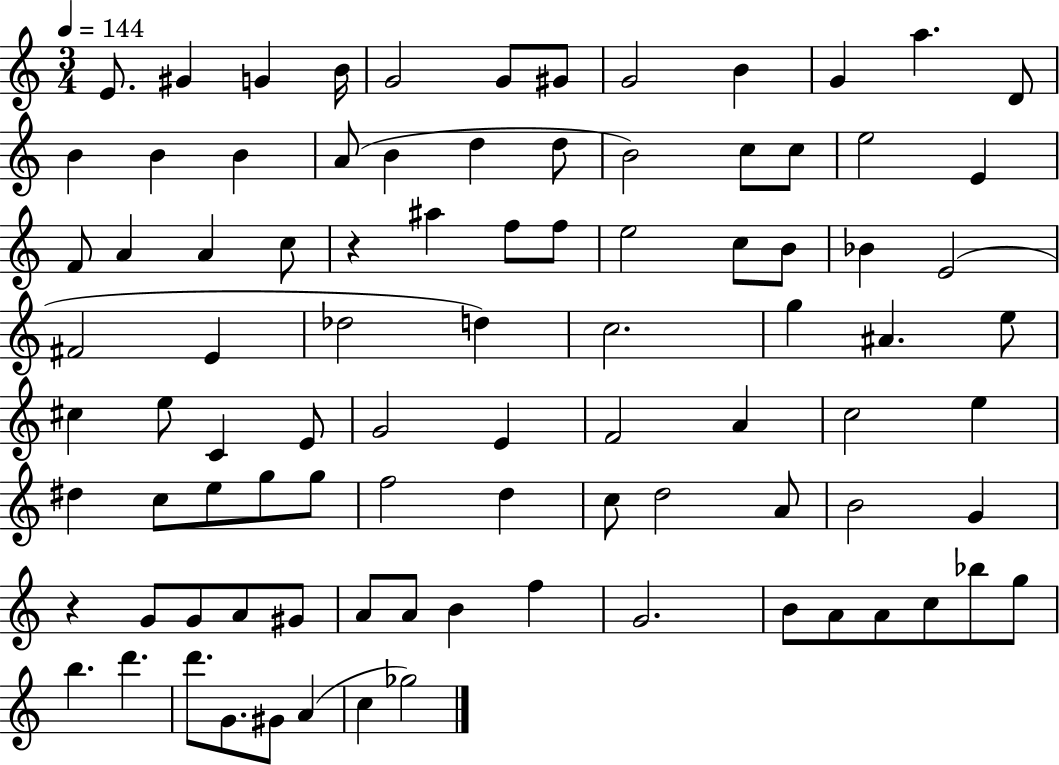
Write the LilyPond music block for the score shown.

{
  \clef treble
  \numericTimeSignature
  \time 3/4
  \key c \major
  \tempo 4 = 144
  e'8. gis'4 g'4 b'16 | g'2 g'8 gis'8 | g'2 b'4 | g'4 a''4. d'8 | \break b'4 b'4 b'4 | a'8( b'4 d''4 d''8 | b'2) c''8 c''8 | e''2 e'4 | \break f'8 a'4 a'4 c''8 | r4 ais''4 f''8 f''8 | e''2 c''8 b'8 | bes'4 e'2( | \break fis'2 e'4 | des''2 d''4) | c''2. | g''4 ais'4. e''8 | \break cis''4 e''8 c'4 e'8 | g'2 e'4 | f'2 a'4 | c''2 e''4 | \break dis''4 c''8 e''8 g''8 g''8 | f''2 d''4 | c''8 d''2 a'8 | b'2 g'4 | \break r4 g'8 g'8 a'8 gis'8 | a'8 a'8 b'4 f''4 | g'2. | b'8 a'8 a'8 c''8 bes''8 g''8 | \break b''4. d'''4. | d'''8. g'8. gis'8 a'4( | c''4 ges''2) | \bar "|."
}